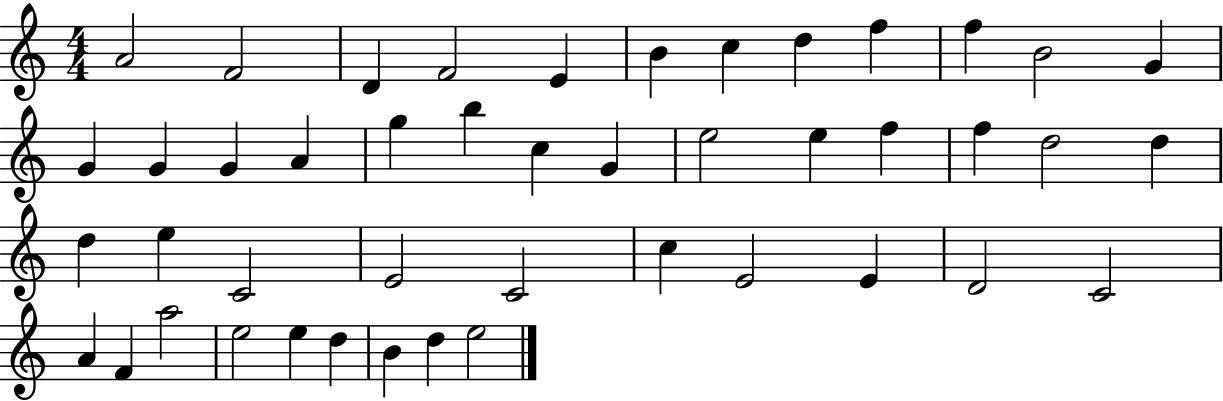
A4/h F4/h D4/q F4/h E4/q B4/q C5/q D5/q F5/q F5/q B4/h G4/q G4/q G4/q G4/q A4/q G5/q B5/q C5/q G4/q E5/h E5/q F5/q F5/q D5/h D5/q D5/q E5/q C4/h E4/h C4/h C5/q E4/h E4/q D4/h C4/h A4/q F4/q A5/h E5/h E5/q D5/q B4/q D5/q E5/h